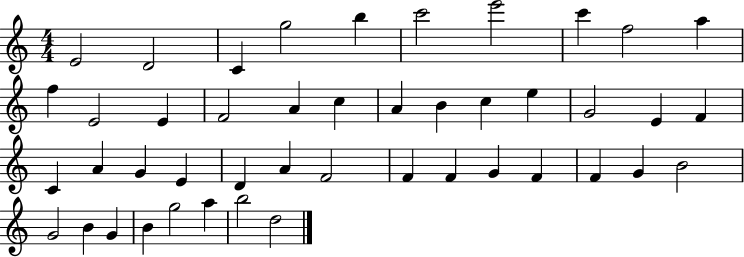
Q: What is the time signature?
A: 4/4